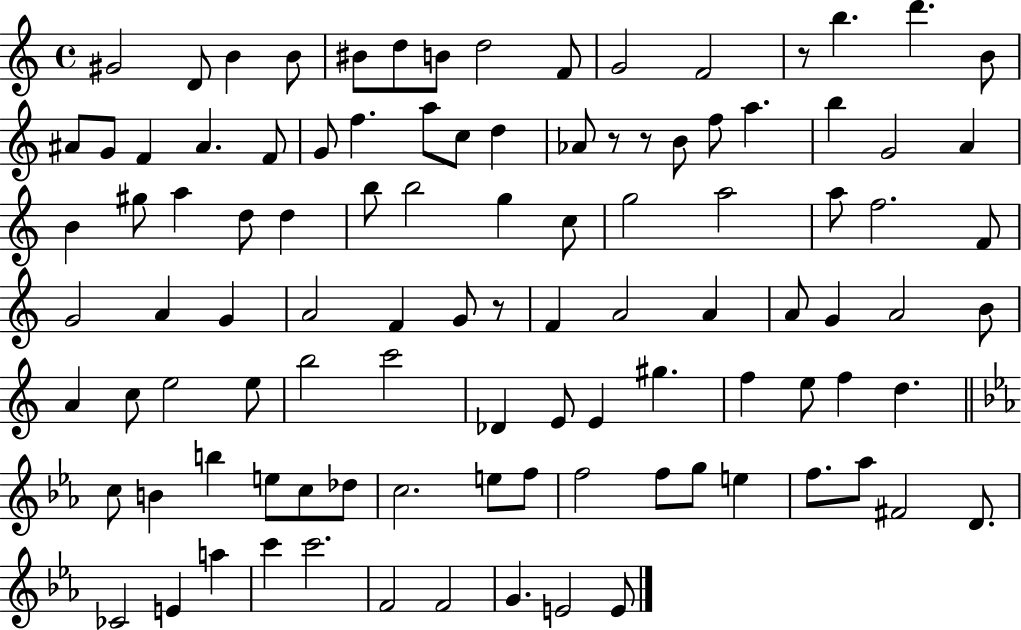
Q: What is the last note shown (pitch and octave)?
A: E4